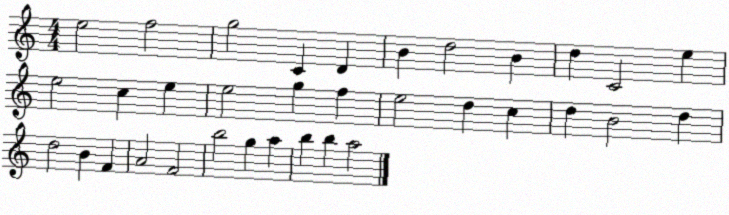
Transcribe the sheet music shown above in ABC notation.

X:1
T:
M:4/4
L:1/8
K:C
e4 f4 | g4 C2 D2 | B2 d4 B2 | d2 C4 e2 |
e4 c2 e2 | e4 g2 f2 | e4 d2 c2 | d2 B4 d2 |
d4 B2 F2 | A4 F4 | b4 g2 a2 | b2 b2 a4 |]